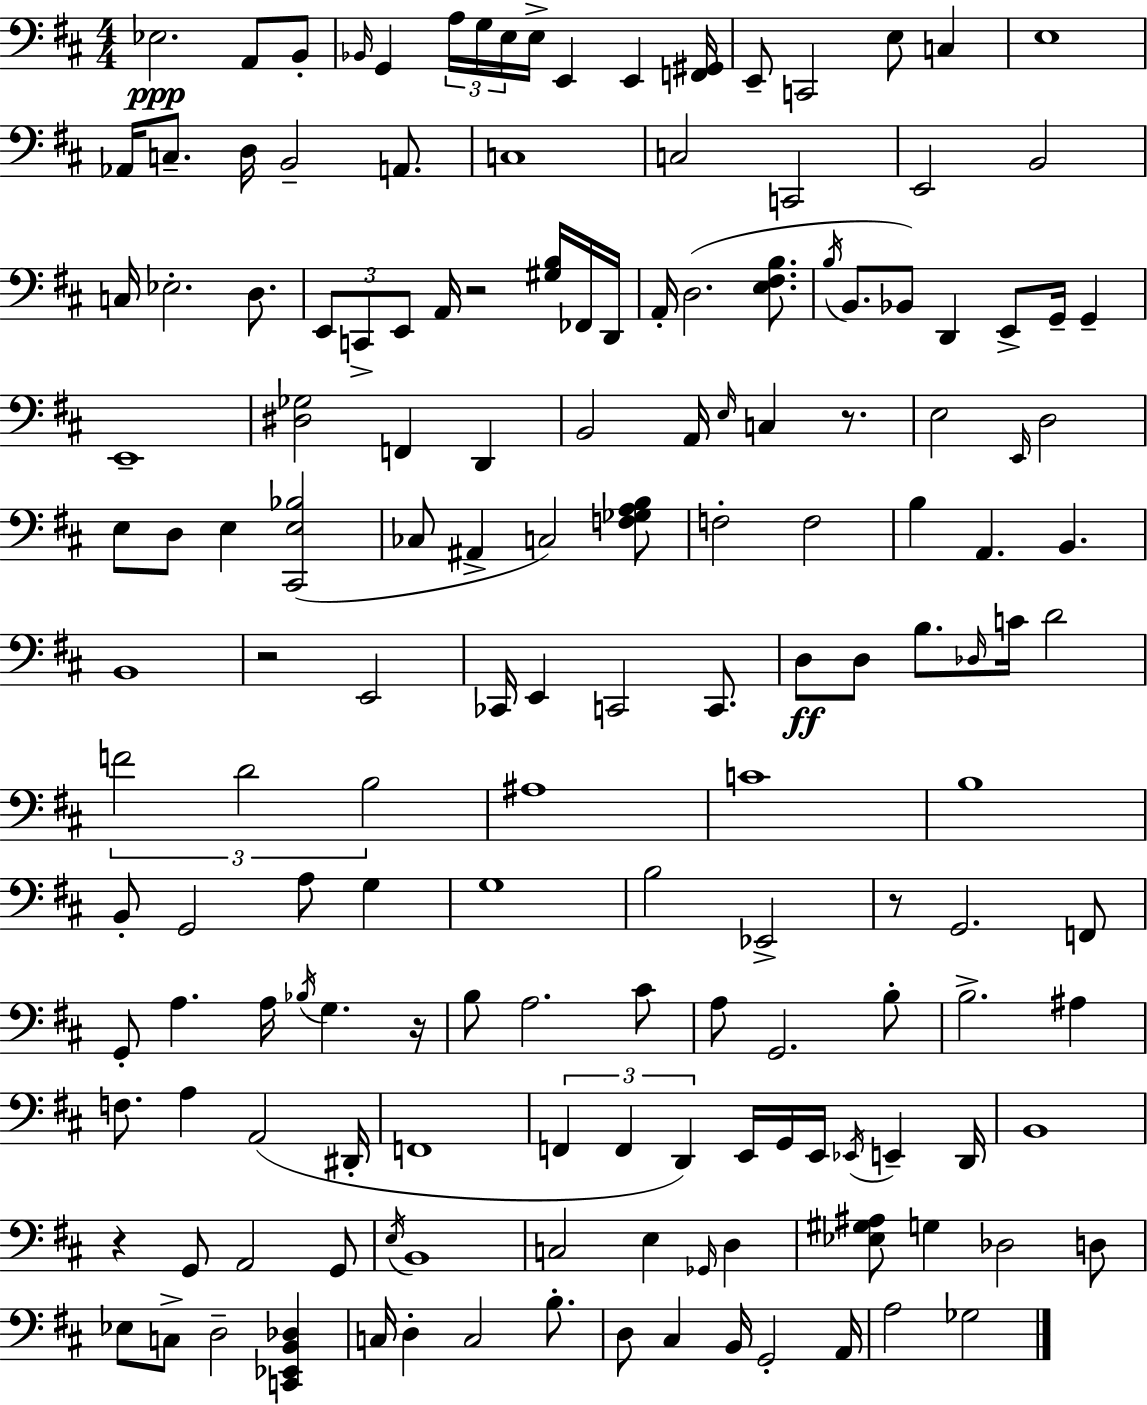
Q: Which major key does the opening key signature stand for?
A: D major